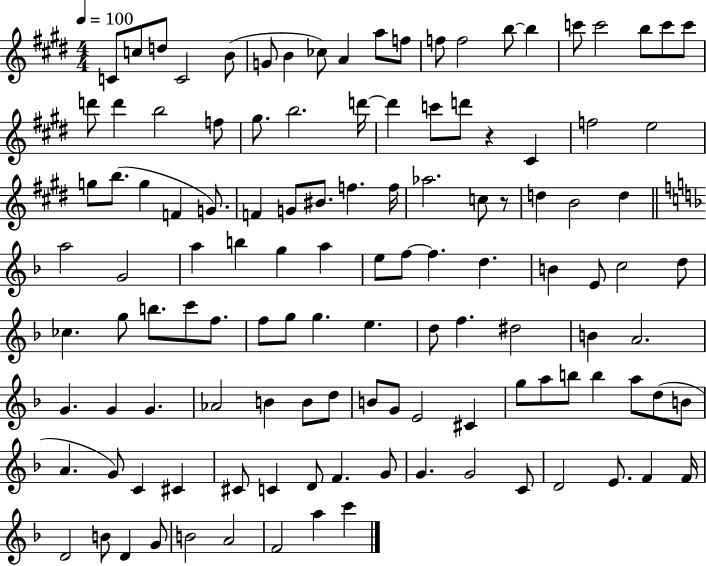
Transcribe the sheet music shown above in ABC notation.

X:1
T:
M:4/4
L:1/8
Q:1/4=100
K:E
=C =c =d =C4 (B | =G B2 _c) A2 a =f | =f =f4 b- b2 | =c' =c'4 b =c' =c' |
=d' =d'2 b4 =f | g3/2 b6 =d'/2- | =d'2 =c' =d' z2 ^C2 | =f4 e4 |
=g (b3/2 =g2 =F2 =G3/2) | =F2 =G ^B3/2 =f3 =f/2 | _a6 =c z | =d2 B4 =d2 ||
K:F
a4 G4 | a2 =b2 g2 a2 | e f- f3 d3 | =B2 E c4 d |
_c3 g =b3/2 =c' f3/2 | f g g3 e3 | d f3 ^d4 | =B2 A6 |
G3 G2 G3 | _A4 =B2 =B d | =B G E4 ^C2 | g a =b =b2 a (d =B |
A3 G) C2 ^C2 | ^C =C2 D F3 G | G3 G4 C | D4 E3/2 F2 F/2 |
D4 =B D2 G | =B4 A4 | F4 a2 c'2 |]